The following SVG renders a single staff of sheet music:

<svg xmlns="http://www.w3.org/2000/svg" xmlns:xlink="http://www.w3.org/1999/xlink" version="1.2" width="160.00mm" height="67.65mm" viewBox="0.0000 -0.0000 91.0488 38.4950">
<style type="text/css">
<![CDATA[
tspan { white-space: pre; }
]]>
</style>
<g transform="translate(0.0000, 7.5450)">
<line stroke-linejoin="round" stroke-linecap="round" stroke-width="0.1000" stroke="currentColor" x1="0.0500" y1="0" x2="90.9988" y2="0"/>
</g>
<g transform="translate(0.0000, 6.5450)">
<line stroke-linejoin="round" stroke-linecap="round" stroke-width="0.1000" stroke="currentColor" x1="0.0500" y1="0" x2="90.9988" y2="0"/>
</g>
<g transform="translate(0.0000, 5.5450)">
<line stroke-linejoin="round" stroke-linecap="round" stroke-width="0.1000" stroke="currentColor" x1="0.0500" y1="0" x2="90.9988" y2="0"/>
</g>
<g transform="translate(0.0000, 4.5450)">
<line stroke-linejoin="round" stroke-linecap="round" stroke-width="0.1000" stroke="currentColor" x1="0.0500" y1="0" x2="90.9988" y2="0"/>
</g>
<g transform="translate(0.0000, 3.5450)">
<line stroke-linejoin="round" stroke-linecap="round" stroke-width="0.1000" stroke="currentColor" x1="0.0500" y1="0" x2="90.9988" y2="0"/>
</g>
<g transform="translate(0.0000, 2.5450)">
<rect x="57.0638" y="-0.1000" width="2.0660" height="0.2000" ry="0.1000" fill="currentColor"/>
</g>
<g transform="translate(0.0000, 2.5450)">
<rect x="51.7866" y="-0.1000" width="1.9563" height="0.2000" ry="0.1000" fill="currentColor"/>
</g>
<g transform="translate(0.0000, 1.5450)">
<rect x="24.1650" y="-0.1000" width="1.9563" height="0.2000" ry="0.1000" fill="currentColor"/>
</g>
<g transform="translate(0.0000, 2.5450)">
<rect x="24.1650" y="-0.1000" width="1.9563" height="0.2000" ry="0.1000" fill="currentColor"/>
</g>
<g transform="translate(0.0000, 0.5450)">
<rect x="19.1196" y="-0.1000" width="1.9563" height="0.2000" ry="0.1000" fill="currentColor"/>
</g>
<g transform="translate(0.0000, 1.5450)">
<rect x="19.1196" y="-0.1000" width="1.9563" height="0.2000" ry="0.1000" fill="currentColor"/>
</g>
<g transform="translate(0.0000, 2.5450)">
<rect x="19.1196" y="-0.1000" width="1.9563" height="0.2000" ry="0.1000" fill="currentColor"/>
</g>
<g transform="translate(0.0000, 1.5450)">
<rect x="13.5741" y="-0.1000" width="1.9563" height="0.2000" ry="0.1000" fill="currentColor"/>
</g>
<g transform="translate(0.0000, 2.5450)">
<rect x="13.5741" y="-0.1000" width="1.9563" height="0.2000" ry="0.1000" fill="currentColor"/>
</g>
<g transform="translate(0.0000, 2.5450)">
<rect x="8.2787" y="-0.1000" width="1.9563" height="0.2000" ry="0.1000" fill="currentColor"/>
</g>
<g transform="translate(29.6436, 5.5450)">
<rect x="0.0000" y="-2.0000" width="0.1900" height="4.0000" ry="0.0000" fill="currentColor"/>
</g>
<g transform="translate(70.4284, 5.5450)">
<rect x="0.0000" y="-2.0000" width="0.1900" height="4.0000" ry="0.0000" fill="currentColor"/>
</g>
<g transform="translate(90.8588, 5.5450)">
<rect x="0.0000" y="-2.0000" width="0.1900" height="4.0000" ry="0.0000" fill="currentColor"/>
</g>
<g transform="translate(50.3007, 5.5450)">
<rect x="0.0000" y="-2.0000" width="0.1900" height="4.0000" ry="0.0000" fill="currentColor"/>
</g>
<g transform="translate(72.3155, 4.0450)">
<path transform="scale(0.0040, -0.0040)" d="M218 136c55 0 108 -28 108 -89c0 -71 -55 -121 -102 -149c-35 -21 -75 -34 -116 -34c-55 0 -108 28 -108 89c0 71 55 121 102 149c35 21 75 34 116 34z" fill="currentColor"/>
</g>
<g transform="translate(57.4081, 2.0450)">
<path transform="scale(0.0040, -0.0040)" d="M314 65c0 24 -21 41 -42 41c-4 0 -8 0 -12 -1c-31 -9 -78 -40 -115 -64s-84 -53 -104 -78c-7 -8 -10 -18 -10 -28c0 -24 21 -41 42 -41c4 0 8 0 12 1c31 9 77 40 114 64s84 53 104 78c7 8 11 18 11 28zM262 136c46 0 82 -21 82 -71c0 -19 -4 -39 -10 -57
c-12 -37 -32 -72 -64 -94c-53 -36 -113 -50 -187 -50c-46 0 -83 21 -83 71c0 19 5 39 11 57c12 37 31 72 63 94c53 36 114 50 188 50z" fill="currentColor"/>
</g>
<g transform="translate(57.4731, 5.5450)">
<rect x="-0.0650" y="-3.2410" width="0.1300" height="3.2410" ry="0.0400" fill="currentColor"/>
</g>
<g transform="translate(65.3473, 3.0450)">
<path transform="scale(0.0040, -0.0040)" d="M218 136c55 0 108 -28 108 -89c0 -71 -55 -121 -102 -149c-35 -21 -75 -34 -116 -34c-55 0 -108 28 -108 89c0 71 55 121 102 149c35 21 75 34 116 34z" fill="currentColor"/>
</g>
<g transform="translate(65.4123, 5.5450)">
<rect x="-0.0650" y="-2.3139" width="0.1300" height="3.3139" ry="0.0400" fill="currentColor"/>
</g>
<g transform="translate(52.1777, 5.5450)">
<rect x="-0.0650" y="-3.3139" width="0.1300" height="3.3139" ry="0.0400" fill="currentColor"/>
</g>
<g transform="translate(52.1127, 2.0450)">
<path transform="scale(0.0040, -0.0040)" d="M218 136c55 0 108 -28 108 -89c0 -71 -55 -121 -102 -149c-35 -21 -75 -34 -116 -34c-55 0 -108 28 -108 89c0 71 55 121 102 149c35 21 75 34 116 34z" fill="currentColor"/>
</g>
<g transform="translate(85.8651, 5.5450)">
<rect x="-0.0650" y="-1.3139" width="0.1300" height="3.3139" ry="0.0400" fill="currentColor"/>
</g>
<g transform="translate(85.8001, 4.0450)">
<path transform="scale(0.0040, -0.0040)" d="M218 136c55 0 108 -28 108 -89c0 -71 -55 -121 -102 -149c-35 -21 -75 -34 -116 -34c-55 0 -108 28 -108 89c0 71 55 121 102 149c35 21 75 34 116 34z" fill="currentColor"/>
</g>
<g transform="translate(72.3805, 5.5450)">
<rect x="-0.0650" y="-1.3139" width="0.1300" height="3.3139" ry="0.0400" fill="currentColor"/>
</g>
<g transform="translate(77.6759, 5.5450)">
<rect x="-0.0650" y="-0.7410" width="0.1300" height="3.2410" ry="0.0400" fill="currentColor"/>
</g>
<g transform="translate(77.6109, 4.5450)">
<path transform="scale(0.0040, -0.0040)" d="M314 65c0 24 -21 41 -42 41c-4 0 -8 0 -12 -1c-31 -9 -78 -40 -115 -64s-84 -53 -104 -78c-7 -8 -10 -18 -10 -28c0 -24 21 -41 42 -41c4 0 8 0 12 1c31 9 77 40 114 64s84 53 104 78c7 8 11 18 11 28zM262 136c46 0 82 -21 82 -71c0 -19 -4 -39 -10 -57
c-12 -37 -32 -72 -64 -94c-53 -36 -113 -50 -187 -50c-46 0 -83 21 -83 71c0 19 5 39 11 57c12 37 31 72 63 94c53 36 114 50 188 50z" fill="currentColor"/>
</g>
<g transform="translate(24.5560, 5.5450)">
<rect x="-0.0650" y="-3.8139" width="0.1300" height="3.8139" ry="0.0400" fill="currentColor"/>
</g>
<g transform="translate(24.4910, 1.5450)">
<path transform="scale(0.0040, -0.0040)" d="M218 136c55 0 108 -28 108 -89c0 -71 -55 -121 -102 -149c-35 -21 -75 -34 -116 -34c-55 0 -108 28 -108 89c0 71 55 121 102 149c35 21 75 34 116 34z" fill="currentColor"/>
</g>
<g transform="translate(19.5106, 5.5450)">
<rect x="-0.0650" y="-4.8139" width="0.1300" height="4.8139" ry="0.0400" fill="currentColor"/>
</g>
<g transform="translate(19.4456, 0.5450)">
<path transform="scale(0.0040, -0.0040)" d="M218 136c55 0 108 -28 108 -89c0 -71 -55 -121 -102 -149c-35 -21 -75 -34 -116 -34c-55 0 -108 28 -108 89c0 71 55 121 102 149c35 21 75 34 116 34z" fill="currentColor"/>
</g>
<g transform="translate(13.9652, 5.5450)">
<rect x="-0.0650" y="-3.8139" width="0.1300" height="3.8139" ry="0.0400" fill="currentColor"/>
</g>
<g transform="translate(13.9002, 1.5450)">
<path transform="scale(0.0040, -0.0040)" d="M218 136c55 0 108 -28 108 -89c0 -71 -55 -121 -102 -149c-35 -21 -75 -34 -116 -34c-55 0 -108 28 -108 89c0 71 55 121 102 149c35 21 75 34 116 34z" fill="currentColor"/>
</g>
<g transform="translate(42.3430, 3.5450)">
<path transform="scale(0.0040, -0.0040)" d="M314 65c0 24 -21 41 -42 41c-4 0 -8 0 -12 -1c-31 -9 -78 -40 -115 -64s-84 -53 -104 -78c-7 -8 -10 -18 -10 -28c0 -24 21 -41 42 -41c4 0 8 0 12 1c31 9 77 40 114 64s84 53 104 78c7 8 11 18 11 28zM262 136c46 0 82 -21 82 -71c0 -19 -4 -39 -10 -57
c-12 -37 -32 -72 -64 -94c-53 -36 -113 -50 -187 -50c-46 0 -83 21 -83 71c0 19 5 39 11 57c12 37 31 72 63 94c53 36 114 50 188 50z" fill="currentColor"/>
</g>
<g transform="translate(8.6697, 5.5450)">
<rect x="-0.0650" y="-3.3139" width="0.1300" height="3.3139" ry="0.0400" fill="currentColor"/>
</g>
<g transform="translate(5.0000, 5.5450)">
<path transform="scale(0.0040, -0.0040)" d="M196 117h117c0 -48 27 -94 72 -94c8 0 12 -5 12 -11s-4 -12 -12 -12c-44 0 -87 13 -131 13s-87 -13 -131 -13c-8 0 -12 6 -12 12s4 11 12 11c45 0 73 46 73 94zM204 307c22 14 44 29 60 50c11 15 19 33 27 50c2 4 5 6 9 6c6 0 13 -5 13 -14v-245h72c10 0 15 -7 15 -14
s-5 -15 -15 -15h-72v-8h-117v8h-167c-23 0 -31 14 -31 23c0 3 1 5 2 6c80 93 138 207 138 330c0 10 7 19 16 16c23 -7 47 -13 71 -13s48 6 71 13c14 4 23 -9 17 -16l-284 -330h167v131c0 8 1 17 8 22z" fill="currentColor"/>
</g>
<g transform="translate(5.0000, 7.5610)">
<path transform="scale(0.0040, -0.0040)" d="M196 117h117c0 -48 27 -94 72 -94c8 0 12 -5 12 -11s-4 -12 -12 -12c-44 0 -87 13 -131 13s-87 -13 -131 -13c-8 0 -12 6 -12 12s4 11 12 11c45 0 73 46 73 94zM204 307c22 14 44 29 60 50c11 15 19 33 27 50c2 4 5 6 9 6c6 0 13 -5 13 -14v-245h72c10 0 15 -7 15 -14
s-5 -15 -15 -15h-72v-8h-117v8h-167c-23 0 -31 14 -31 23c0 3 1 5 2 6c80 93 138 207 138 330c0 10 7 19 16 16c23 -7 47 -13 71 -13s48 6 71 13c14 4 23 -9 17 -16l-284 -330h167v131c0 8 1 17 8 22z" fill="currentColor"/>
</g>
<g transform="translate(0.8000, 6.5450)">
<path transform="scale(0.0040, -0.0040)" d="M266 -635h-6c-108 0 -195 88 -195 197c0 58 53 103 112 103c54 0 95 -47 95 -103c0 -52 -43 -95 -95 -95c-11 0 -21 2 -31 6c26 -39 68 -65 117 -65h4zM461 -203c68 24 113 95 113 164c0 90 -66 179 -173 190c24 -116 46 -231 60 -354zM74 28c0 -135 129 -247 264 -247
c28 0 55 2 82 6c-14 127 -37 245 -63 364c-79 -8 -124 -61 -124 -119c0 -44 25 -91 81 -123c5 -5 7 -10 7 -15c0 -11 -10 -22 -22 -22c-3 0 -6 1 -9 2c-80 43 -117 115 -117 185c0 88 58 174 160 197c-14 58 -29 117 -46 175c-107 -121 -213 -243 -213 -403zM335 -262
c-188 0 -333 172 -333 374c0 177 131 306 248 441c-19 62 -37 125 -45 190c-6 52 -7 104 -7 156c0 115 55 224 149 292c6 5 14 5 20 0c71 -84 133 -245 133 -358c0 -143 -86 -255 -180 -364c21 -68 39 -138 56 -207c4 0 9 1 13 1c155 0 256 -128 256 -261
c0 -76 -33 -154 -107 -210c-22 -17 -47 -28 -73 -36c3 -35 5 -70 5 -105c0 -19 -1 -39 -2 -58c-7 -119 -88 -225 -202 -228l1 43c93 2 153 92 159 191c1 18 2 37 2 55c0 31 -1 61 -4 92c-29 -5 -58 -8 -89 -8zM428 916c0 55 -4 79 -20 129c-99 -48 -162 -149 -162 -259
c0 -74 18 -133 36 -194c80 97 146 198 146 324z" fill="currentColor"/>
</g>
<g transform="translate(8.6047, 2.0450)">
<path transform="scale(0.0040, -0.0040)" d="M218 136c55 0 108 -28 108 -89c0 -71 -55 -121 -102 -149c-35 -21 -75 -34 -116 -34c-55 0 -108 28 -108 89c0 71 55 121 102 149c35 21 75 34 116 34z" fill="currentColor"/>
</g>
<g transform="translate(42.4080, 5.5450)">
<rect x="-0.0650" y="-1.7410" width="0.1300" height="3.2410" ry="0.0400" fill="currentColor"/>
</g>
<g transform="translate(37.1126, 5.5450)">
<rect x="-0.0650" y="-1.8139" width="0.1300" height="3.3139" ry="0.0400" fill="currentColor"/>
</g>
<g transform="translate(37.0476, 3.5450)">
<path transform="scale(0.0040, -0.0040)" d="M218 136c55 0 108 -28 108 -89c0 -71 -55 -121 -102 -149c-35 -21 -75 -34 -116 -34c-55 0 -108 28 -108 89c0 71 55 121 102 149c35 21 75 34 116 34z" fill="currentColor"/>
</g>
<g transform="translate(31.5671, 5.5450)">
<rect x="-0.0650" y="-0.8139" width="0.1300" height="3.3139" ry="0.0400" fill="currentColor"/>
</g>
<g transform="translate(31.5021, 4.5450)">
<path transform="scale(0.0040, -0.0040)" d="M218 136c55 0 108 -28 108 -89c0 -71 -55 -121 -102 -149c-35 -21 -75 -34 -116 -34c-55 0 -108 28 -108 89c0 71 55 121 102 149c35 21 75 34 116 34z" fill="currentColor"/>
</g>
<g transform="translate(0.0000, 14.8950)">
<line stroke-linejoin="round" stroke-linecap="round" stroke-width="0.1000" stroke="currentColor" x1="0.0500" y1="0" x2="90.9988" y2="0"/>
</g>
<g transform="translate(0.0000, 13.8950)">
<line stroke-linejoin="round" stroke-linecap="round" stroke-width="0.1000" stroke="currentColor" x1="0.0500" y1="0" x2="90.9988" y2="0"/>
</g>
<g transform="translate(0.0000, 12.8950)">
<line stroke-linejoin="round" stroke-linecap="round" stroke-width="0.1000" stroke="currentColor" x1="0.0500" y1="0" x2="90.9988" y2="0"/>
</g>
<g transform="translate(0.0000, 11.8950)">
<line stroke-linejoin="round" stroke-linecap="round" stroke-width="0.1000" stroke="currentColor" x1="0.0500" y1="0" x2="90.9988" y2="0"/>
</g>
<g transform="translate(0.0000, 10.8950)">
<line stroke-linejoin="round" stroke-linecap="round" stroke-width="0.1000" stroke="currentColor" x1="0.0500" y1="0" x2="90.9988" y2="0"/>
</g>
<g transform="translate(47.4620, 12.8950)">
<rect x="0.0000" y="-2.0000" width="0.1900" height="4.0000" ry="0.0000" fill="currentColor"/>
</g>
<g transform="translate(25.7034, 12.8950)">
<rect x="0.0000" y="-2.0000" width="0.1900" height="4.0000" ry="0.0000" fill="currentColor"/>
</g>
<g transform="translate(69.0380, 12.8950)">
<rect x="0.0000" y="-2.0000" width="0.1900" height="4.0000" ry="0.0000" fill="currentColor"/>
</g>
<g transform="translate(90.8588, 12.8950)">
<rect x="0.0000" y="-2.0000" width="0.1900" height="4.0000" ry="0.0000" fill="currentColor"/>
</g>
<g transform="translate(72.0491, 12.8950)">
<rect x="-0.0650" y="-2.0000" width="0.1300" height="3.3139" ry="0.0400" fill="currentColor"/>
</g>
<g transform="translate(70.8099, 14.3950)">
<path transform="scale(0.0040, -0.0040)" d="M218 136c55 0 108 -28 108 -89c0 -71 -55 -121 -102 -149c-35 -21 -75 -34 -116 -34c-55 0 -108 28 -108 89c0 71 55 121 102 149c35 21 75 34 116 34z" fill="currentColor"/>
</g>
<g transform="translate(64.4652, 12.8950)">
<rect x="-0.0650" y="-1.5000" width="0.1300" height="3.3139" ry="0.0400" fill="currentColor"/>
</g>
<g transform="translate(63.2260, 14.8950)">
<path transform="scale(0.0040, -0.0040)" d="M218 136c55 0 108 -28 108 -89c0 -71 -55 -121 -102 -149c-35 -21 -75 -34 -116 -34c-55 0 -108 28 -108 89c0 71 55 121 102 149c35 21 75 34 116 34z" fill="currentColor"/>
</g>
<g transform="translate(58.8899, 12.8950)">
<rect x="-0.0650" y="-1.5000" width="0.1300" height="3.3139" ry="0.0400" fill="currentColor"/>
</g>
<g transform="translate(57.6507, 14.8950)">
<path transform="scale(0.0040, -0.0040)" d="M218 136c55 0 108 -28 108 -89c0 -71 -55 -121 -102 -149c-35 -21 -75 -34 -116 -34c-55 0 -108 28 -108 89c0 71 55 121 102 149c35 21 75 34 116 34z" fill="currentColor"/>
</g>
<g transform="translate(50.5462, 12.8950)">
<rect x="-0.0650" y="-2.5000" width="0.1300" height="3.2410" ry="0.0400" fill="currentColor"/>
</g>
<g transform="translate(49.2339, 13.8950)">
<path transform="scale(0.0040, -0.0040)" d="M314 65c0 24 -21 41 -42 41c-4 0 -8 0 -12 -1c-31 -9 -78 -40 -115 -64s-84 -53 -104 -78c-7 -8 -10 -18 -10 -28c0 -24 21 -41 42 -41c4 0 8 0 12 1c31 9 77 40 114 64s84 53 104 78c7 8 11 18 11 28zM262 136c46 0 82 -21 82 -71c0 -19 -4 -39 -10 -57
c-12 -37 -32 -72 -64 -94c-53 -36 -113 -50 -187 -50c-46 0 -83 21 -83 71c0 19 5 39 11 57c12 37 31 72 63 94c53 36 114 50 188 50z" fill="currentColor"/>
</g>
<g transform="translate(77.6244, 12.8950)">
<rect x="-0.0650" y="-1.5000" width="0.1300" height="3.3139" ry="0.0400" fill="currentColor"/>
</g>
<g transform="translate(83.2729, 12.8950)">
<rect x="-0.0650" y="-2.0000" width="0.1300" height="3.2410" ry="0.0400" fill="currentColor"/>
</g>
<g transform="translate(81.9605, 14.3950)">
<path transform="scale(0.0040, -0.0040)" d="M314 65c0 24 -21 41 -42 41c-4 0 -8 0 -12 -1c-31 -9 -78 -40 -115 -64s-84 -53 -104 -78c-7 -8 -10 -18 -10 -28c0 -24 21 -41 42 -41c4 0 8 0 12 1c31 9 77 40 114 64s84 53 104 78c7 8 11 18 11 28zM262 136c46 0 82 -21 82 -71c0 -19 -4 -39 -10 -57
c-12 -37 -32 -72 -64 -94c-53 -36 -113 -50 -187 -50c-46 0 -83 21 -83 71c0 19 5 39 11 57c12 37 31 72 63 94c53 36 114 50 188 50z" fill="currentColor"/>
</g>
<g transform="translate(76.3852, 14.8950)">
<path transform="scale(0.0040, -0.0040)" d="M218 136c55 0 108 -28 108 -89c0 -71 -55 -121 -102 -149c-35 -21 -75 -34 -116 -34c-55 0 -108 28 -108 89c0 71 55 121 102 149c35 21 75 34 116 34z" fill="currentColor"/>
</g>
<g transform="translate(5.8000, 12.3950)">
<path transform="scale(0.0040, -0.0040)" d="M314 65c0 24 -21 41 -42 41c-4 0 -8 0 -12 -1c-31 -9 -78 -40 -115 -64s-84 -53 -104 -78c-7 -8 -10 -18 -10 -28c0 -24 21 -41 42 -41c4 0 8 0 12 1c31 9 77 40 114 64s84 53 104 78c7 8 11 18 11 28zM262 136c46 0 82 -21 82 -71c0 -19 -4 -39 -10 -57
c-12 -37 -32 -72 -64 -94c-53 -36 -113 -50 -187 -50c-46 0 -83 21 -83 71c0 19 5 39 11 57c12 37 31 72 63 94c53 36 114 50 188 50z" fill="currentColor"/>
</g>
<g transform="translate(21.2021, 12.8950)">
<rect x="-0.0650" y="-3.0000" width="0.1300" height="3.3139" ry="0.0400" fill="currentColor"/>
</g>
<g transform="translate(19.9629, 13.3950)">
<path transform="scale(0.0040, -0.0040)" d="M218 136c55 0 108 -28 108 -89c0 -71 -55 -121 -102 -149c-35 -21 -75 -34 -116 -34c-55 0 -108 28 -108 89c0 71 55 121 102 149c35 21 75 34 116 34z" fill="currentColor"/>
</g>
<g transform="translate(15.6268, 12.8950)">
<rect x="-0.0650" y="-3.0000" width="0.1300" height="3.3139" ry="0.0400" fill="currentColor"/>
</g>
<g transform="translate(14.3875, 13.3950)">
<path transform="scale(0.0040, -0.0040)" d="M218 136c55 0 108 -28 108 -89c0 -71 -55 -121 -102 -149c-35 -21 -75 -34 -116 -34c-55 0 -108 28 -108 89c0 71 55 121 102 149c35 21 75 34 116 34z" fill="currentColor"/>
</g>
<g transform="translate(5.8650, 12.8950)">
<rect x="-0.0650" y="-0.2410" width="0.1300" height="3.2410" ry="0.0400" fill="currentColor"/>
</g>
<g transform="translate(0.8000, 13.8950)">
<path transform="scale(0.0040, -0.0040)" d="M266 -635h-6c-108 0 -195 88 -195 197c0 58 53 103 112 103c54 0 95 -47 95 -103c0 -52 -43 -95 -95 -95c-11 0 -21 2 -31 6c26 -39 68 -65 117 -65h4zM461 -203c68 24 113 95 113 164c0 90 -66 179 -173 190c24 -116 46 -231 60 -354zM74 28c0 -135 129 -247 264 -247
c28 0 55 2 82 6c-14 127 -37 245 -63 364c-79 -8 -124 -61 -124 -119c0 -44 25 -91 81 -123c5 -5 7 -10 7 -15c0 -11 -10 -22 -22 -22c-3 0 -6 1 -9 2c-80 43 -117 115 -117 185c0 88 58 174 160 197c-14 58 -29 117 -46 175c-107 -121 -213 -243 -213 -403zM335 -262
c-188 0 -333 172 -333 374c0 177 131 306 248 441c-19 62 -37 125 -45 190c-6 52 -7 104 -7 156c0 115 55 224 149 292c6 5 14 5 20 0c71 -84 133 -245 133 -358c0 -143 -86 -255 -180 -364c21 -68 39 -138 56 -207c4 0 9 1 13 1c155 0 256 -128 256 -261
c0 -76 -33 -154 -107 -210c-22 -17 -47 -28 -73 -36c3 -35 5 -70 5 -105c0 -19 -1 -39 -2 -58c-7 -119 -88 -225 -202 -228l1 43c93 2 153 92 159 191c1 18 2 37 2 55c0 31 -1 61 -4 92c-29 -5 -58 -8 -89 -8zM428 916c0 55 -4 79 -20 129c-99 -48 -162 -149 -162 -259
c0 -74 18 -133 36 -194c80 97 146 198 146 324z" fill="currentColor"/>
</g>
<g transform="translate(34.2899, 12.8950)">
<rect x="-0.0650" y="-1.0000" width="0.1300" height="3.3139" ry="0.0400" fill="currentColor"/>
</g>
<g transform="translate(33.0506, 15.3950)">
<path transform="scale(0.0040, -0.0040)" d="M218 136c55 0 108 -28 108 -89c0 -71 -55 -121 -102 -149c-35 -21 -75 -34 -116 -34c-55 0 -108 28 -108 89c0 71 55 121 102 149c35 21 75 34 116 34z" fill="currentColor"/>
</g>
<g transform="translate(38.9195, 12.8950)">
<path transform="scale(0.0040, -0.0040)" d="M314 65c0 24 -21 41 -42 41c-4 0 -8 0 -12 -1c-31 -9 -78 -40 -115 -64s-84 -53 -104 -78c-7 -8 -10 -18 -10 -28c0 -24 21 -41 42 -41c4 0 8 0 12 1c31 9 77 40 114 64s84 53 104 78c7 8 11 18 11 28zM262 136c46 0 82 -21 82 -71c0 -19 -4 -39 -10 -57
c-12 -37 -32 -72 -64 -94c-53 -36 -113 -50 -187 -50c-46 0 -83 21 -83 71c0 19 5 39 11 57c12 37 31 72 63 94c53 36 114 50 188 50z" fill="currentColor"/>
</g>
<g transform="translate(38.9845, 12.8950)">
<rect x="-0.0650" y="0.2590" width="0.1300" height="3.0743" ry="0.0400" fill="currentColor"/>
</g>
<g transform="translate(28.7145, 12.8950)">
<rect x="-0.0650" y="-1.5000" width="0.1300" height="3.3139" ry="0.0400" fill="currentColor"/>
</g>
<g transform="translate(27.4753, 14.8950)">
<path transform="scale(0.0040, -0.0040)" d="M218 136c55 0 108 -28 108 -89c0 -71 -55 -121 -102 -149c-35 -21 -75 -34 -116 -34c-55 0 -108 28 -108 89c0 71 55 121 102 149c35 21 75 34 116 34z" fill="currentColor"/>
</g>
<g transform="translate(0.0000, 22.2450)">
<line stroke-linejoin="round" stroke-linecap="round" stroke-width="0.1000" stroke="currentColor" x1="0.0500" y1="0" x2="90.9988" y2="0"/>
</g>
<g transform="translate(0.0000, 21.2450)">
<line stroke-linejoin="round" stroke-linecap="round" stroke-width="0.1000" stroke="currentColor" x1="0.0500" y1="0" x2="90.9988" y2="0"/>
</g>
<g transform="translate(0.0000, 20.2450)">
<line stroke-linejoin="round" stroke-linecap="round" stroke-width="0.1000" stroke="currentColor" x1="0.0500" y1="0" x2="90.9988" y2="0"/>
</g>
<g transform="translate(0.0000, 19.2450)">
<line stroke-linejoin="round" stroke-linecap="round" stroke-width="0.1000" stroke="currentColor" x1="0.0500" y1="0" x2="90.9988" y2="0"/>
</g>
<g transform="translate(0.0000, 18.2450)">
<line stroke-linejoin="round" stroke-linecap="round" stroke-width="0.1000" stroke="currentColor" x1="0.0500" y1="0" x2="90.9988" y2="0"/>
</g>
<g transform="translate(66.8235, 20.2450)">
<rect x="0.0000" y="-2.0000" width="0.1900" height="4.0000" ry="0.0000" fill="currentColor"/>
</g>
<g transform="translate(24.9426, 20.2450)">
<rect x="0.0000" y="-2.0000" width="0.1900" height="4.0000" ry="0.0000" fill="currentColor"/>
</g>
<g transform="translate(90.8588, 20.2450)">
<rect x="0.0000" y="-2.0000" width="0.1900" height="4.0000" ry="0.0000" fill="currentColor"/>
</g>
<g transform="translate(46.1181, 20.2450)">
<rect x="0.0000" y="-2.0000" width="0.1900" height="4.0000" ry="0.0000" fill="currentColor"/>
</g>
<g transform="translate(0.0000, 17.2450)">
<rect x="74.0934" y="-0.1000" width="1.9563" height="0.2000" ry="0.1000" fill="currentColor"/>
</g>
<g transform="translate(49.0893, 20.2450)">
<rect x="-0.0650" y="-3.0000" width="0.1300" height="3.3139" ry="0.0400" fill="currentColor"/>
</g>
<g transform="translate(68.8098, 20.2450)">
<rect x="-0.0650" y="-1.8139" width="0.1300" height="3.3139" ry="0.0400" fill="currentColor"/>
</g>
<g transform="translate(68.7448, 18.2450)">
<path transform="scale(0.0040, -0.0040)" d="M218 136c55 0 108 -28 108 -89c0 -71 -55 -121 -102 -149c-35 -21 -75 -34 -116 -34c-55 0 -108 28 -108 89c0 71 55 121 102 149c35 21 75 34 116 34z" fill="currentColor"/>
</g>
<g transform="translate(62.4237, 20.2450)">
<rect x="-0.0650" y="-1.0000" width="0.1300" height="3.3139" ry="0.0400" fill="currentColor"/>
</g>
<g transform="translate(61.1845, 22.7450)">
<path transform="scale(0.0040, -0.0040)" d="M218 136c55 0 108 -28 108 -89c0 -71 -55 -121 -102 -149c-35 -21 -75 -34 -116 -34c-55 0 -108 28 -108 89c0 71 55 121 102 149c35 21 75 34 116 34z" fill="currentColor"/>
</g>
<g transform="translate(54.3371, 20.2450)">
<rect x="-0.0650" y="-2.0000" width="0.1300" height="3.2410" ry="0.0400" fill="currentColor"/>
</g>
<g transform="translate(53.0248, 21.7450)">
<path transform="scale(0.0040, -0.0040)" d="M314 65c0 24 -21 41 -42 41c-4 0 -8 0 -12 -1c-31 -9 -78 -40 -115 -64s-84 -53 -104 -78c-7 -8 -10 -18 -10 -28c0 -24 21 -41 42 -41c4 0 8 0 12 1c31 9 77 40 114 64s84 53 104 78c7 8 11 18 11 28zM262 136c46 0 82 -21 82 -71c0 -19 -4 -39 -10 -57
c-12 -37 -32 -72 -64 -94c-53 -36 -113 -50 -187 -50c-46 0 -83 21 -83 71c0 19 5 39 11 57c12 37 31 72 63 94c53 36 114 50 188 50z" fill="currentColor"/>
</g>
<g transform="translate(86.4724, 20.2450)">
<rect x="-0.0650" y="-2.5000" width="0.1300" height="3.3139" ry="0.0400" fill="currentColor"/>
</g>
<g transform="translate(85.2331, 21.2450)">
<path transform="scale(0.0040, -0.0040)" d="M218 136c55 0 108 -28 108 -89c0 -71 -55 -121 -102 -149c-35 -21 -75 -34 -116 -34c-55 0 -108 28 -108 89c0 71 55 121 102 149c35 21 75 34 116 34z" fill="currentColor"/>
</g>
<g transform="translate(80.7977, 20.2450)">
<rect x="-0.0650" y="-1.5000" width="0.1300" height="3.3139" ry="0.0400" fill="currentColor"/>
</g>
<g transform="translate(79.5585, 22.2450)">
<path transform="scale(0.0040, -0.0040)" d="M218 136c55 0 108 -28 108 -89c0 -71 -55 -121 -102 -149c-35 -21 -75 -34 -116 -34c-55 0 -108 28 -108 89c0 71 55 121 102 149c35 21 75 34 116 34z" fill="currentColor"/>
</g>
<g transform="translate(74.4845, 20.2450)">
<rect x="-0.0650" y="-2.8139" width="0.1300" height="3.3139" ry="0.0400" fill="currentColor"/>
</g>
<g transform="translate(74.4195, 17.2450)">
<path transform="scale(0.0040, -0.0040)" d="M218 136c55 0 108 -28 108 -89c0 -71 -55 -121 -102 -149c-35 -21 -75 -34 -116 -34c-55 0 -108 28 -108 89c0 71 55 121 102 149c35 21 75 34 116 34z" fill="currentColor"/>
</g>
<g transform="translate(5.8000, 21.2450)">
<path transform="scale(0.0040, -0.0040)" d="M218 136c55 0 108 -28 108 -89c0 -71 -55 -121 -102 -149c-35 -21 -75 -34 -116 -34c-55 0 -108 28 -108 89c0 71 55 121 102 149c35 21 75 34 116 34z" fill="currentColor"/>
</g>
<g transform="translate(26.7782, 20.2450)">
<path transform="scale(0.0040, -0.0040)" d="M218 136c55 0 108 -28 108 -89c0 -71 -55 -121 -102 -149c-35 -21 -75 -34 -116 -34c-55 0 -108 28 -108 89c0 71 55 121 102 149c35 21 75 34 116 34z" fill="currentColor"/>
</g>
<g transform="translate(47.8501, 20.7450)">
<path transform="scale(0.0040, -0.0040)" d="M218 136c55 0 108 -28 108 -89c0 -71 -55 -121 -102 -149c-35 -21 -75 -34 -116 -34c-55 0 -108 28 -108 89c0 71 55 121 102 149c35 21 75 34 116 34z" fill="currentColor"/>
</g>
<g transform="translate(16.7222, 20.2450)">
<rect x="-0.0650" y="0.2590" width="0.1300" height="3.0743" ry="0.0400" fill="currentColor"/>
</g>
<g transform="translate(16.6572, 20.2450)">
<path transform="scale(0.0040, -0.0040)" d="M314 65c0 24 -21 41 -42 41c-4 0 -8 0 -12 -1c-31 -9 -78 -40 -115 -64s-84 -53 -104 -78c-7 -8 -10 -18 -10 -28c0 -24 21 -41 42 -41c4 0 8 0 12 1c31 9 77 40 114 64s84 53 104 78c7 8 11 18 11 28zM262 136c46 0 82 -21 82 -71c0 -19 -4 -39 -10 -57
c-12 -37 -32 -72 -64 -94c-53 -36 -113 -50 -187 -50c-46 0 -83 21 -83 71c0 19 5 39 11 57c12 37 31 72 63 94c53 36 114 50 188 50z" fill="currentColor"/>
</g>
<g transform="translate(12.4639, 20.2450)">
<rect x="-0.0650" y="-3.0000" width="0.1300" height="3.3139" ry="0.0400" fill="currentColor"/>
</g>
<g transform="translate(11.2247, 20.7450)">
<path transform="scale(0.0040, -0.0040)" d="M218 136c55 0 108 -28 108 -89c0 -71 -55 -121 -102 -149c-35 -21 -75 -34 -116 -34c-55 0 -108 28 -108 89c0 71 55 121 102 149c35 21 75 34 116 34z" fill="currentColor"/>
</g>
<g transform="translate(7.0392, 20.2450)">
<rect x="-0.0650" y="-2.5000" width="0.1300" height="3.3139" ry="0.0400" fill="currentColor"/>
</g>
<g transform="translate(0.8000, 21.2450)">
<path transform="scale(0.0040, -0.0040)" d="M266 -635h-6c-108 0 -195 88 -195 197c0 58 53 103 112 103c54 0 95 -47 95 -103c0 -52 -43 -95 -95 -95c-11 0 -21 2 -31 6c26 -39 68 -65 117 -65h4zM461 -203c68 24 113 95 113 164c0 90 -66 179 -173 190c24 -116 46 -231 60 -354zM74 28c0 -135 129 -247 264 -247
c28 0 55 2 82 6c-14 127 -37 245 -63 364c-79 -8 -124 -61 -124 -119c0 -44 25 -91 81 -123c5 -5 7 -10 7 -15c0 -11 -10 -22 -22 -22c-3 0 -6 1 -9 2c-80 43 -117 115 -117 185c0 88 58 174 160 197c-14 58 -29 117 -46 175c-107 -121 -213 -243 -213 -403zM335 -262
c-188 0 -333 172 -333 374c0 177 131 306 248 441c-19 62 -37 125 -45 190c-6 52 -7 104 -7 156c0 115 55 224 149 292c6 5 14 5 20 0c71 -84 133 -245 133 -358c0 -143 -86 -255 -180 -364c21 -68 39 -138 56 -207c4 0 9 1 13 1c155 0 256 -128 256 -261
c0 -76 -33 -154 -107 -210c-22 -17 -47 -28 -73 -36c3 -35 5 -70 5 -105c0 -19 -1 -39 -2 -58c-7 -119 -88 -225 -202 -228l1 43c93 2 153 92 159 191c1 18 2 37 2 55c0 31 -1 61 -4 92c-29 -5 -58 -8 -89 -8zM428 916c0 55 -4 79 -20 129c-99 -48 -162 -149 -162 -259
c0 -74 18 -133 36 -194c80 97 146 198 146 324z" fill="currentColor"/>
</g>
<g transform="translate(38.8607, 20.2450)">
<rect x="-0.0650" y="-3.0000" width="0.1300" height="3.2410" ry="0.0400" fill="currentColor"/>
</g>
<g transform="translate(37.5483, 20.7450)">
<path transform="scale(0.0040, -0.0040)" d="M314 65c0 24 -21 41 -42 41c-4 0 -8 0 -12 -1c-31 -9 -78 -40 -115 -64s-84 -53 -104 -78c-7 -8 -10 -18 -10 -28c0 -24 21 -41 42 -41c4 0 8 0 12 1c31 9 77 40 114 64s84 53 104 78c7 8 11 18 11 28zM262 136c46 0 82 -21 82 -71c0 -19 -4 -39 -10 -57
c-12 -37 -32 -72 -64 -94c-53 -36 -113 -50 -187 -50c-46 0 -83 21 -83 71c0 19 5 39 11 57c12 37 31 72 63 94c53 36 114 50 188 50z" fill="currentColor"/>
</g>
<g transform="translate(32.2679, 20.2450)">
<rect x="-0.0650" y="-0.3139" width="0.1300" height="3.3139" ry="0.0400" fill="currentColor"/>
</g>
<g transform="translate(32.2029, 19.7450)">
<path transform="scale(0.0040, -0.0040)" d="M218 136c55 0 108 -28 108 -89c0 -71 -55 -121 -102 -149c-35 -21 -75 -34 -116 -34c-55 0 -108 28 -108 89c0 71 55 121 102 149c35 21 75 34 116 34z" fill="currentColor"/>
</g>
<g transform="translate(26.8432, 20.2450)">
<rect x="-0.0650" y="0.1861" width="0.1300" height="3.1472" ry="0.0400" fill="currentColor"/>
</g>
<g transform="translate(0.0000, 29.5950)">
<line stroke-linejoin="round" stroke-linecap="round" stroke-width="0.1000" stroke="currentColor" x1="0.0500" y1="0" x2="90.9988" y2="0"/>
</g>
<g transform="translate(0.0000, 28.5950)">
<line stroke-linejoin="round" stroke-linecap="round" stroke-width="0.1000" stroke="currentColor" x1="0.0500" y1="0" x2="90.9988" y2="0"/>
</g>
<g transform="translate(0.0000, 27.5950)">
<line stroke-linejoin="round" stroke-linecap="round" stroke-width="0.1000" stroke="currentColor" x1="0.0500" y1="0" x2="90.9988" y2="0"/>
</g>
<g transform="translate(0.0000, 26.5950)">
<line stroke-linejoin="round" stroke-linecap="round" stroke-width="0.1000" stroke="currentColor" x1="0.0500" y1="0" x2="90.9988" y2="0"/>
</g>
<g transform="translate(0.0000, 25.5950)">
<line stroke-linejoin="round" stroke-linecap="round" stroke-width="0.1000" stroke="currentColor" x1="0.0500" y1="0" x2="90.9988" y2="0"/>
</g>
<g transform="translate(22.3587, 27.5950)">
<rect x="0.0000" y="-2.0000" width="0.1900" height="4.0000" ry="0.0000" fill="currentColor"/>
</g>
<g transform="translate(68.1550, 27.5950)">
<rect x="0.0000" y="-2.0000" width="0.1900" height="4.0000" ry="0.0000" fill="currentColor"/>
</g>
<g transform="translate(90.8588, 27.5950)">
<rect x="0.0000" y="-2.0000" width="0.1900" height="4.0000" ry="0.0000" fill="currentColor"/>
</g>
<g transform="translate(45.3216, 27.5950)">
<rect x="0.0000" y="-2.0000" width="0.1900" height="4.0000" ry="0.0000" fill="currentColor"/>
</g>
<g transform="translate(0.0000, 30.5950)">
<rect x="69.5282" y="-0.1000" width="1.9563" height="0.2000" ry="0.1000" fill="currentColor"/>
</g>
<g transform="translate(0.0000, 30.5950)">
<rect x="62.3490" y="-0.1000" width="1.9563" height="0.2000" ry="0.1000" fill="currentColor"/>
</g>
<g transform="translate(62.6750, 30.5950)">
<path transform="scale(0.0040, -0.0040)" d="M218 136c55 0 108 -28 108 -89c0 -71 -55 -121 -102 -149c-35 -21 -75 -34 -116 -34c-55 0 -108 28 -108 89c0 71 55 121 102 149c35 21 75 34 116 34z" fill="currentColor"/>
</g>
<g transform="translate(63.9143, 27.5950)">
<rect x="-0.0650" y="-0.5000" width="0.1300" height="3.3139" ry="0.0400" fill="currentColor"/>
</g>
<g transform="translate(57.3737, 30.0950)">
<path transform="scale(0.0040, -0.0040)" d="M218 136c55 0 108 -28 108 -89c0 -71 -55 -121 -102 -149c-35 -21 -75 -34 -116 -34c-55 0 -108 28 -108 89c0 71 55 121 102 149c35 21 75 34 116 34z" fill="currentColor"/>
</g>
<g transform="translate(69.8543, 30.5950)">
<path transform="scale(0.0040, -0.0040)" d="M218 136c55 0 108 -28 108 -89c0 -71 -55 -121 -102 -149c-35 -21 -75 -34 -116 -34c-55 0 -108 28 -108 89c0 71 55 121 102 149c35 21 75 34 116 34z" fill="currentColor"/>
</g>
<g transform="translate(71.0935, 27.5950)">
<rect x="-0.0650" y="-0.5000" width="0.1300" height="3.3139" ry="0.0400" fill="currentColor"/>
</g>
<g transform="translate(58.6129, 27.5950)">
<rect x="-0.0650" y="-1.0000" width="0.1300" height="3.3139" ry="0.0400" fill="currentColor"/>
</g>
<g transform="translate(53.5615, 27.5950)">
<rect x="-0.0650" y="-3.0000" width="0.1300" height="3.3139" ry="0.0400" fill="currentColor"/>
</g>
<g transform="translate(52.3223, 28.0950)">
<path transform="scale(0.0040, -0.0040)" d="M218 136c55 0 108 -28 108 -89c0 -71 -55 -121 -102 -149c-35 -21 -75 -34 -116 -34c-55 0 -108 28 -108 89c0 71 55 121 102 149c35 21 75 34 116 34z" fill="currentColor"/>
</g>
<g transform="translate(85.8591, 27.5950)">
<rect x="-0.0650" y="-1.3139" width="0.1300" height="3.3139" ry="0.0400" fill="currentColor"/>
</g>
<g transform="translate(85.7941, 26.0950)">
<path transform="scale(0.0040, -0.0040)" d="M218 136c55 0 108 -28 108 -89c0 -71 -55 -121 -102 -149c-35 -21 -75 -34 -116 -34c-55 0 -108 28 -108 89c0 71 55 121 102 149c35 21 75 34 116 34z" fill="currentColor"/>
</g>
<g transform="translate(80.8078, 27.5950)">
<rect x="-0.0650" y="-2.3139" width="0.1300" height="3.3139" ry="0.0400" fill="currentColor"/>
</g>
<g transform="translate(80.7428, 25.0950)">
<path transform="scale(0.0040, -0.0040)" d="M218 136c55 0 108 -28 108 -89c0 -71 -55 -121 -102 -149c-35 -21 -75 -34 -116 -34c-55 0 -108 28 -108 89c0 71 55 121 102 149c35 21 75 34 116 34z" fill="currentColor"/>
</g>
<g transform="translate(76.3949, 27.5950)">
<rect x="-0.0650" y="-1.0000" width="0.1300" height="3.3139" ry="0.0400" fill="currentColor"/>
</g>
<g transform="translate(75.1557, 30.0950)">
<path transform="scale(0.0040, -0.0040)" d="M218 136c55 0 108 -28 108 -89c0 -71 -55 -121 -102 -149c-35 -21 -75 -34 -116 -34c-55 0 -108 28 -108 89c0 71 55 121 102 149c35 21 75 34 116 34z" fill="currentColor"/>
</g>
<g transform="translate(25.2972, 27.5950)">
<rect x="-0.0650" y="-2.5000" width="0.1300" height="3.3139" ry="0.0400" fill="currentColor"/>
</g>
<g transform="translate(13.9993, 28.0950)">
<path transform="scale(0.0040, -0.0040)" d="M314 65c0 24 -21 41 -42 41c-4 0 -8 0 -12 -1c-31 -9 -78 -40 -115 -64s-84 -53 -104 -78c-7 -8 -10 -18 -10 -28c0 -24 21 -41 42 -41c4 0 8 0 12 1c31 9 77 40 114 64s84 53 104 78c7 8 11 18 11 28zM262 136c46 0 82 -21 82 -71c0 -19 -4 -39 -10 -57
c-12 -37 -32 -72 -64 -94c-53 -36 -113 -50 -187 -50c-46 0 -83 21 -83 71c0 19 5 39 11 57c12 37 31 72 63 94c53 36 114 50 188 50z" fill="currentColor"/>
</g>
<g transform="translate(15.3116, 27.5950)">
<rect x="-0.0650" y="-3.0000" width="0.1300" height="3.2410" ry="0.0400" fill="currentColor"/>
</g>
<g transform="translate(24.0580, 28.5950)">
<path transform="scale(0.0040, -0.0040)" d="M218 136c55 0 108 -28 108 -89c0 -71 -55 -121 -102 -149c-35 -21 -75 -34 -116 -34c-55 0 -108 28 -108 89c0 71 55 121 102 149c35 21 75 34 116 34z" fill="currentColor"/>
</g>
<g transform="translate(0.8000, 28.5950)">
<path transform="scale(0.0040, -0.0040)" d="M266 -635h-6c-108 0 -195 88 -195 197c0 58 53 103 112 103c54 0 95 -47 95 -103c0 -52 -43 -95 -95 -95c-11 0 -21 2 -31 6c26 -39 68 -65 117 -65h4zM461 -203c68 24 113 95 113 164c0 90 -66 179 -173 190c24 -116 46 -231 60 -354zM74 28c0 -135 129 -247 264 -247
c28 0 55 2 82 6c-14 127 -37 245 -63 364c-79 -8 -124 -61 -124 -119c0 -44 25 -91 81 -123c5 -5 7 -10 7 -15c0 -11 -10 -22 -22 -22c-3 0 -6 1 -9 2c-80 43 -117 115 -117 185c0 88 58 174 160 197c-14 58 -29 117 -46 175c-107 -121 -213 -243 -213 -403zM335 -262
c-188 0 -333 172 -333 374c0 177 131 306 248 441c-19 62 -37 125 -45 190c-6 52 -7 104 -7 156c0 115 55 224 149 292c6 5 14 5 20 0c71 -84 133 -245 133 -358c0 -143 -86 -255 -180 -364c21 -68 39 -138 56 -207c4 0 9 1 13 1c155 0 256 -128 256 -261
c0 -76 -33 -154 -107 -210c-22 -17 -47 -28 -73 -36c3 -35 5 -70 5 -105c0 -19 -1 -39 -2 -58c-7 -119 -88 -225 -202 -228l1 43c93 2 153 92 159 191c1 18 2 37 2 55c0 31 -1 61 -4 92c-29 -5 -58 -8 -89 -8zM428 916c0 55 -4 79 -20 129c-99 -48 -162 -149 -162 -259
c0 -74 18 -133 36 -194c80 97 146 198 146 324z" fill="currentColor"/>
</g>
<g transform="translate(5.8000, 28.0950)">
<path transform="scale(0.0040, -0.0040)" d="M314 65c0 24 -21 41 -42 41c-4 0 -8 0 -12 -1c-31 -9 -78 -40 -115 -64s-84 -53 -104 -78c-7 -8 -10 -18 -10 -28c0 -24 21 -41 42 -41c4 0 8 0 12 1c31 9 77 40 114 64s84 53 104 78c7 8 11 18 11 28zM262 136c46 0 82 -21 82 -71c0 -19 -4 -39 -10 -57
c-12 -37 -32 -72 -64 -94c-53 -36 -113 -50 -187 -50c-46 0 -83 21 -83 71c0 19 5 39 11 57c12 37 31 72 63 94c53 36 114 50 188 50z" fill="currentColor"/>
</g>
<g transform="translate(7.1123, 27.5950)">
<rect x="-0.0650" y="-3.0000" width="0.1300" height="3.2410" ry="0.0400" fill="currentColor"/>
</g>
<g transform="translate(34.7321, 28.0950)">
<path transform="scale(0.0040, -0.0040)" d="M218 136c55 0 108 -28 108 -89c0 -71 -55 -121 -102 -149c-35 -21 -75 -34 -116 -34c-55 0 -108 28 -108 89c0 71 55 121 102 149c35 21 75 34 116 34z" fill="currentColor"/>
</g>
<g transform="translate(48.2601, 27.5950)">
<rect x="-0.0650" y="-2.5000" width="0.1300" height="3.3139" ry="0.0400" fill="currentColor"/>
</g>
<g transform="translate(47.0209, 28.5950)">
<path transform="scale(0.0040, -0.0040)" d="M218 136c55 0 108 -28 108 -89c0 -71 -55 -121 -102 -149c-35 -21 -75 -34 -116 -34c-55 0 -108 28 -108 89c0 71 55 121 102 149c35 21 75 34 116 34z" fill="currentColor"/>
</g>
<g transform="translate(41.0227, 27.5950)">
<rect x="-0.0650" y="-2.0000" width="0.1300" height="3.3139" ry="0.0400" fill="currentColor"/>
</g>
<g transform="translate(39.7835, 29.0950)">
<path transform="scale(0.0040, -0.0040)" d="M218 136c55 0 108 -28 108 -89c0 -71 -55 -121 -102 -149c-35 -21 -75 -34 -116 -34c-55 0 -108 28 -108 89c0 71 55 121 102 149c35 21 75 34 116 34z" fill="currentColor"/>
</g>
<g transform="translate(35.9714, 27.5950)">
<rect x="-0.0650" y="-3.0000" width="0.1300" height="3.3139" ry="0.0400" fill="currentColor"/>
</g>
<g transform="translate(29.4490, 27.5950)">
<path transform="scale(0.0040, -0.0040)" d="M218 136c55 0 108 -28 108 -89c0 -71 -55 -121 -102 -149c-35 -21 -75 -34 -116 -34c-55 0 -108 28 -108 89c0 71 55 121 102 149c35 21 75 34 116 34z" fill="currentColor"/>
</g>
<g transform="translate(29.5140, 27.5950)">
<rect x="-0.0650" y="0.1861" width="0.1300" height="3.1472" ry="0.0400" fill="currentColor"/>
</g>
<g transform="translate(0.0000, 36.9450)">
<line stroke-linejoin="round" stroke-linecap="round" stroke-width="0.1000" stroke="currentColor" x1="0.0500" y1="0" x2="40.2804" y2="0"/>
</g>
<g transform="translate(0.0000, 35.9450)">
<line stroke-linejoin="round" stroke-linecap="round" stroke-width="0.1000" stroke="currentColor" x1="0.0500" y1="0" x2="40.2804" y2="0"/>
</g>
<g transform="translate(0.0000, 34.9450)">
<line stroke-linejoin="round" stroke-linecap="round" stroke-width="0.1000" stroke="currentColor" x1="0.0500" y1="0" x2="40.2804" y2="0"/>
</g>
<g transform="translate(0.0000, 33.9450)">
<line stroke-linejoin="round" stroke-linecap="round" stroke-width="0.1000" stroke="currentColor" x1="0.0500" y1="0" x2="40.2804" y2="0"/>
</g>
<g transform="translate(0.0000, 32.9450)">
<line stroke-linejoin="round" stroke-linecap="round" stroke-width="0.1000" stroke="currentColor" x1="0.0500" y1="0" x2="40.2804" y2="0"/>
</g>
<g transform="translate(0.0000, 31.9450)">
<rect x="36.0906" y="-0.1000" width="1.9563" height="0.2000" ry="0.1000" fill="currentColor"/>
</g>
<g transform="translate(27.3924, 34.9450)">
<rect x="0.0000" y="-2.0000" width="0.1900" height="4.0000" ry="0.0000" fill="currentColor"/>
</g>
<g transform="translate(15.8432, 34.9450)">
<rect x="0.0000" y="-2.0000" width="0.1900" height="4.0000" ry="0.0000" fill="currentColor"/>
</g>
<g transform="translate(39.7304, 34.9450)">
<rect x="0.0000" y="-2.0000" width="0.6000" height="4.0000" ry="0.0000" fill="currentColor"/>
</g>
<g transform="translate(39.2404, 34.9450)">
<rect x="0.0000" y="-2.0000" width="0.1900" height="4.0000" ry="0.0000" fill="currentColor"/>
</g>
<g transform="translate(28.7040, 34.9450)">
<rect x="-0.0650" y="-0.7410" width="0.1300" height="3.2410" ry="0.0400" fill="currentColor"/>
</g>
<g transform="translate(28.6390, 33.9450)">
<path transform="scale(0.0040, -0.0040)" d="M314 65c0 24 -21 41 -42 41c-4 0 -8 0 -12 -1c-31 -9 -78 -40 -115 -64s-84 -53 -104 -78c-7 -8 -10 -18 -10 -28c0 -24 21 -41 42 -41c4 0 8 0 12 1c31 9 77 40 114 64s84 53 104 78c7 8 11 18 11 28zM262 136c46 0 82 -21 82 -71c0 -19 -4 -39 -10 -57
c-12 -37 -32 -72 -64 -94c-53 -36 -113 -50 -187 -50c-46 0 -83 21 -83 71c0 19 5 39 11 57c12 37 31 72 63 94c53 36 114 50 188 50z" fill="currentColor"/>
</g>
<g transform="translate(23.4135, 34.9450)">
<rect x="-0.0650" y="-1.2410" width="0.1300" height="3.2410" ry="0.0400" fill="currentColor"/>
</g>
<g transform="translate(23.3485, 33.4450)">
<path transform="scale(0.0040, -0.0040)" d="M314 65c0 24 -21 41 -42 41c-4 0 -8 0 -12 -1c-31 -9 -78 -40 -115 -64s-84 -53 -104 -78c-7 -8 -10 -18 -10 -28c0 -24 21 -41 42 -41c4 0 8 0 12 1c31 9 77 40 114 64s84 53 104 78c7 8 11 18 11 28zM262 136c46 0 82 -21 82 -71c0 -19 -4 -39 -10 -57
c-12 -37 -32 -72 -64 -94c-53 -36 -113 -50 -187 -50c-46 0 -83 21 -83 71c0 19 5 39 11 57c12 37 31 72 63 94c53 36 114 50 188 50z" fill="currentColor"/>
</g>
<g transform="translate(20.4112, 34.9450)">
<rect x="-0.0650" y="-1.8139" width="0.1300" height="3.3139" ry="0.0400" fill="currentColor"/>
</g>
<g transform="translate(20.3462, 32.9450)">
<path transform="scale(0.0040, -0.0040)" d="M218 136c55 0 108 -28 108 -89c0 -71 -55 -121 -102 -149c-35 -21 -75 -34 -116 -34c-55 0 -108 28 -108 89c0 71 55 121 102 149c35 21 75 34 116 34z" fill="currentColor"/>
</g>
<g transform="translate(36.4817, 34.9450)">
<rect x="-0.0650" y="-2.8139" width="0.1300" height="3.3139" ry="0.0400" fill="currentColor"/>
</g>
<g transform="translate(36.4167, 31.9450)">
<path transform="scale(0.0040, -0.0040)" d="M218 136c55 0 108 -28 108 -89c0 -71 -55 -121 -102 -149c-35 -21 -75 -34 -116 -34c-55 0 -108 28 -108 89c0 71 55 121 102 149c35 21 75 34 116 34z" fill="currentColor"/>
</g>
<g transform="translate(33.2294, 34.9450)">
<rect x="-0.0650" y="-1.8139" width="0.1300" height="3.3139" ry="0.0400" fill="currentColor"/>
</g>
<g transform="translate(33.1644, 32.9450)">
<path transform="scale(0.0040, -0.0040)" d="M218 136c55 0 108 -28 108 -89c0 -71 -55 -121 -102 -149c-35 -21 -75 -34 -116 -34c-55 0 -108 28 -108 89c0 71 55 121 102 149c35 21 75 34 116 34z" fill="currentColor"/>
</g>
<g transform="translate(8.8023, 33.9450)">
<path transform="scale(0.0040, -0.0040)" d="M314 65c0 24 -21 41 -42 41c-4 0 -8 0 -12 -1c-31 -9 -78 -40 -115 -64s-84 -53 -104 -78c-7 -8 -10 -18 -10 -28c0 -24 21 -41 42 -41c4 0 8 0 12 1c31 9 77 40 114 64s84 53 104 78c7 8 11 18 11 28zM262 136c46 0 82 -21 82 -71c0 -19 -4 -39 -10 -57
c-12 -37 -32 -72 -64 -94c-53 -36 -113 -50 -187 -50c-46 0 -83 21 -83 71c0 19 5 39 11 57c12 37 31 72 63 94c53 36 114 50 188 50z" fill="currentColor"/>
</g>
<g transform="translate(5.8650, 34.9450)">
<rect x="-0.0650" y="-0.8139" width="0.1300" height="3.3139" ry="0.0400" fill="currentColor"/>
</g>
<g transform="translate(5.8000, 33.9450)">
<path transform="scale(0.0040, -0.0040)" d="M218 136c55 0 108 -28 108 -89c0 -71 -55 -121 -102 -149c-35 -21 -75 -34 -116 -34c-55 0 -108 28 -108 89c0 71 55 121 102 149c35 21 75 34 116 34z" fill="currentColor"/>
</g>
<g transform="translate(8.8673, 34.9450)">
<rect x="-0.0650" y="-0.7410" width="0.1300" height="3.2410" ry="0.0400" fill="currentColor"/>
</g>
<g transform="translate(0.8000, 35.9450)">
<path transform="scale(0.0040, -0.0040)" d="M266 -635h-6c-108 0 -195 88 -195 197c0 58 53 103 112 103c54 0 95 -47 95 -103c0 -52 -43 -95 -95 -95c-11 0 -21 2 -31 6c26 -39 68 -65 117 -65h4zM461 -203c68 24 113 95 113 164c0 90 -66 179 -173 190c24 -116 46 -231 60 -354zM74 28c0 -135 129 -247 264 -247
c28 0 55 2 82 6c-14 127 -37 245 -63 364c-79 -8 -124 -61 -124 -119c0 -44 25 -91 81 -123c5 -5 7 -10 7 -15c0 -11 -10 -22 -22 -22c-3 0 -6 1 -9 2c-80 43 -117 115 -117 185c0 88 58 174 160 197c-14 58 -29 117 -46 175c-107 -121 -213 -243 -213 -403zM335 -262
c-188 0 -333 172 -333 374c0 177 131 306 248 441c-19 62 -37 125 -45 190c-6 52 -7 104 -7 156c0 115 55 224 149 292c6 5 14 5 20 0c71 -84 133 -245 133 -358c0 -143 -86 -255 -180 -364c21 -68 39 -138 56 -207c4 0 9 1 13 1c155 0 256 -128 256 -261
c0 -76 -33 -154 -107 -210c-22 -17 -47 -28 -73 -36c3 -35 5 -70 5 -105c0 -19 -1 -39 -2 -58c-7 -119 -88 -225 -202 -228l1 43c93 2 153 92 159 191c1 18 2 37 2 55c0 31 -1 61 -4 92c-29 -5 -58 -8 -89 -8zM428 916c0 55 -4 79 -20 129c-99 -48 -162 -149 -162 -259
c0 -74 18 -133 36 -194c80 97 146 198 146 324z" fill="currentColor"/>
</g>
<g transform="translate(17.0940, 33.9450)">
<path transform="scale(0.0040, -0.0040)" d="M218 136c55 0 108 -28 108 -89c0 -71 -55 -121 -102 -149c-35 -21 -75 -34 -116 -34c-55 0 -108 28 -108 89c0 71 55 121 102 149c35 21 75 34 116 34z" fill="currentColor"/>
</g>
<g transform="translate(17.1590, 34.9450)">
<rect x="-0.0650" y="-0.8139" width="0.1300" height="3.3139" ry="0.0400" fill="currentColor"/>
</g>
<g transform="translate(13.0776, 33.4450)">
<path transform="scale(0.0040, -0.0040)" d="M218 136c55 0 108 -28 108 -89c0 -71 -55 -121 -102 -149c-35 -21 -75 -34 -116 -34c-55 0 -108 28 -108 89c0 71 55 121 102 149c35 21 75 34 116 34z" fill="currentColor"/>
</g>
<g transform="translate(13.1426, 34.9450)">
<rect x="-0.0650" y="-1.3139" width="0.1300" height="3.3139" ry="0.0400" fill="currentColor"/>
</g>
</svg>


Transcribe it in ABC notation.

X:1
T:
M:4/4
L:1/8
K:C
b2 c'2 e'2 c'2 | d2 f2 f4 | b2 b4 g2 | e2 d4 e2 |
c4 A2 A2 | E2 D2 B4 | G4 E2 E2 | F2 E2 F4 |
G2 A2 B4 | B2 c2 A4 | A2 F4 D2 | f2 a2 E2 G2 |
A4 A4 | G2 B2 A2 F2 | G2 A2 D2 C2 | C2 D2 g2 e2 |
d2 d4 e2 | d2 f2 e4 | d4 f2 a2 |]